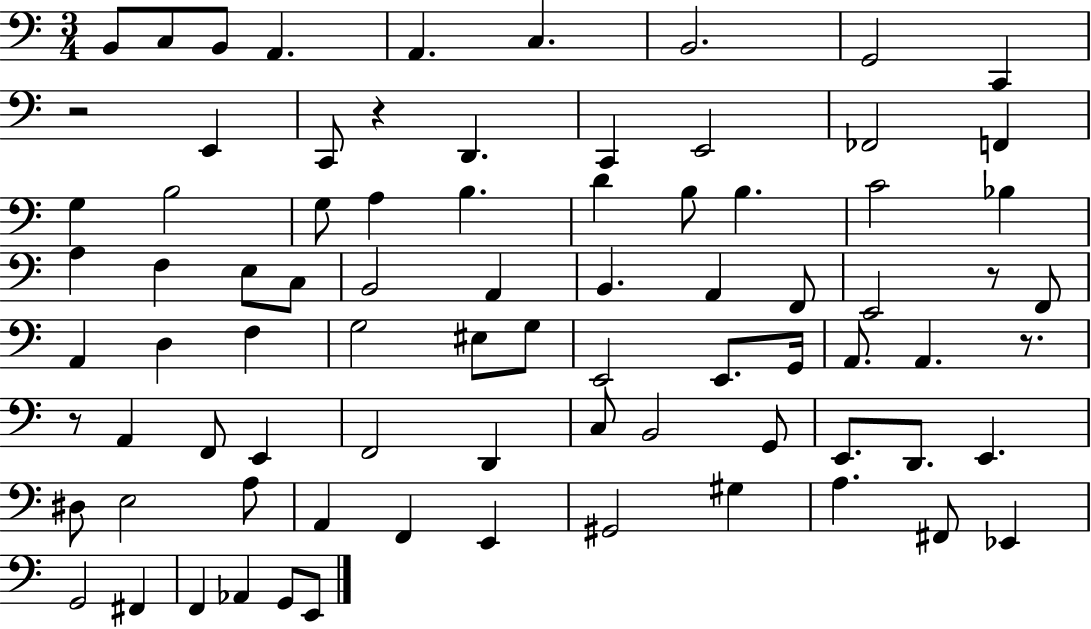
B2/e C3/e B2/e A2/q. A2/q. C3/q. B2/h. G2/h C2/q R/h E2/q C2/e R/q D2/q. C2/q E2/h Fb2/h F2/q G3/q B3/h G3/e A3/q B3/q. D4/q B3/e B3/q. C4/h Bb3/q A3/q F3/q E3/e C3/e B2/h A2/q B2/q. A2/q F2/e E2/h R/e F2/e A2/q D3/q F3/q G3/h E#3/e G3/e E2/h E2/e. G2/s A2/e. A2/q. R/e. R/e A2/q F2/e E2/q F2/h D2/q C3/e B2/h G2/e E2/e. D2/e. E2/q. D#3/e E3/h A3/e A2/q F2/q E2/q G#2/h G#3/q A3/q. F#2/e Eb2/q G2/h F#2/q F2/q Ab2/q G2/e E2/e